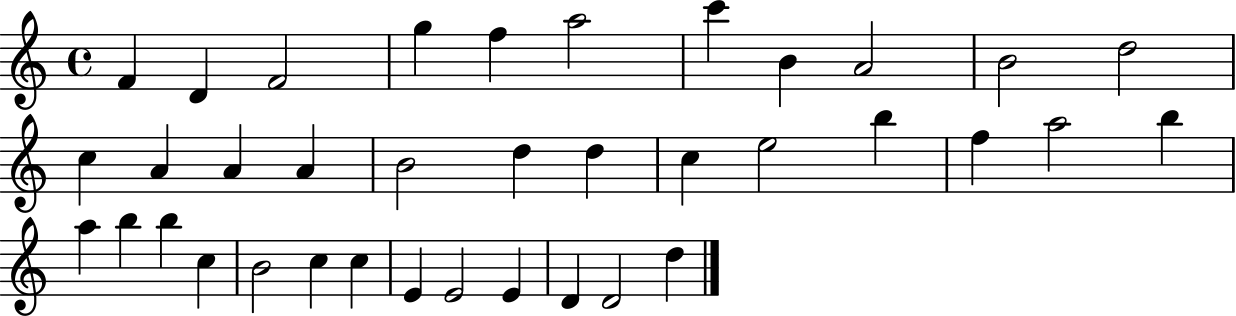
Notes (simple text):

F4/q D4/q F4/h G5/q F5/q A5/h C6/q B4/q A4/h B4/h D5/h C5/q A4/q A4/q A4/q B4/h D5/q D5/q C5/q E5/h B5/q F5/q A5/h B5/q A5/q B5/q B5/q C5/q B4/h C5/q C5/q E4/q E4/h E4/q D4/q D4/h D5/q